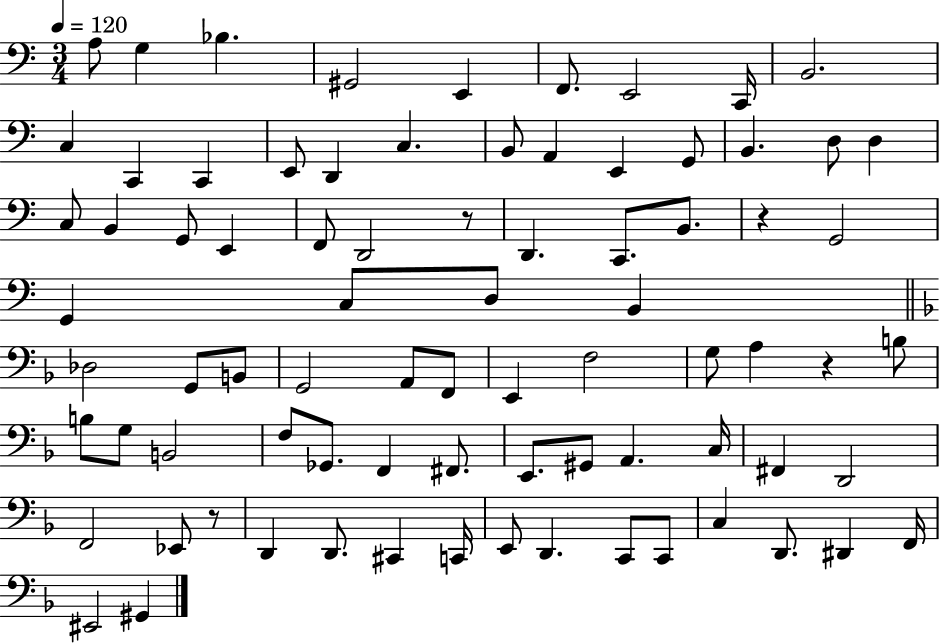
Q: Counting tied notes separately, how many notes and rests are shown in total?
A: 80